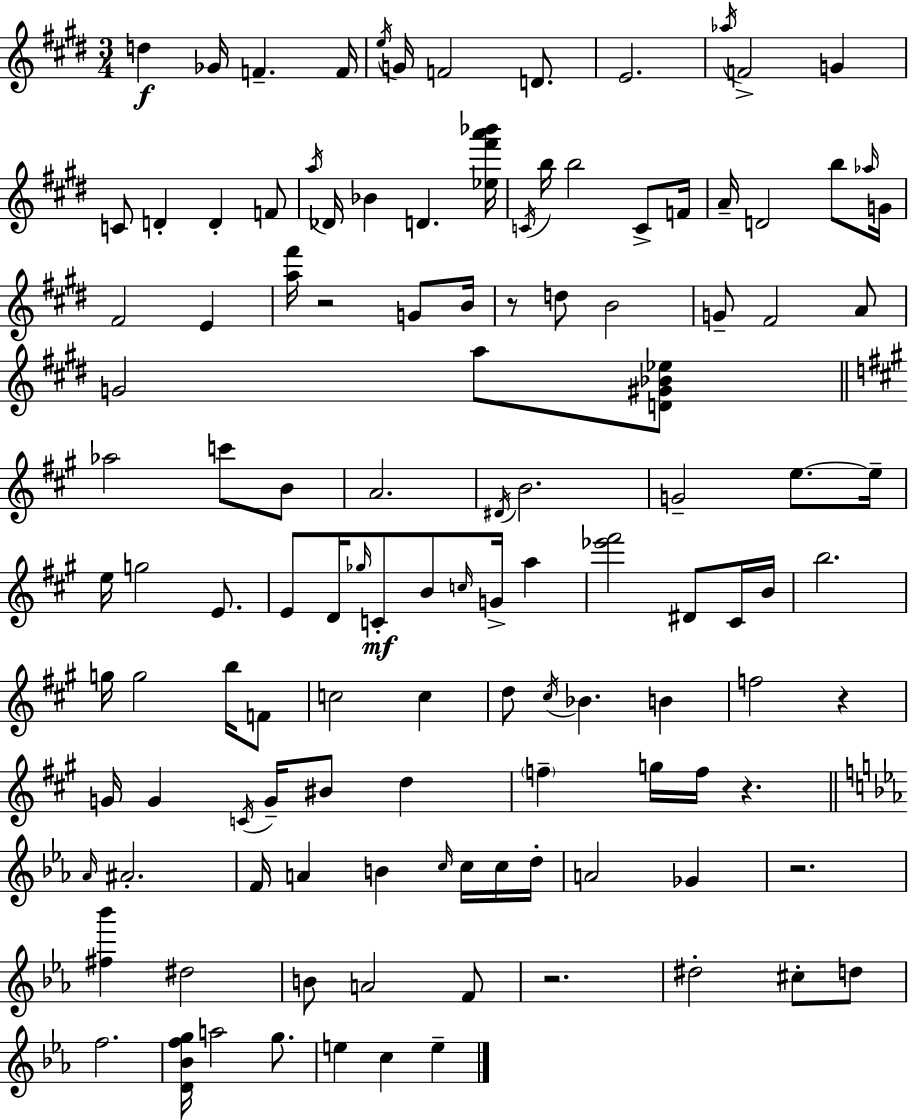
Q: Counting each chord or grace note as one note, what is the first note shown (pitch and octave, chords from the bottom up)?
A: D5